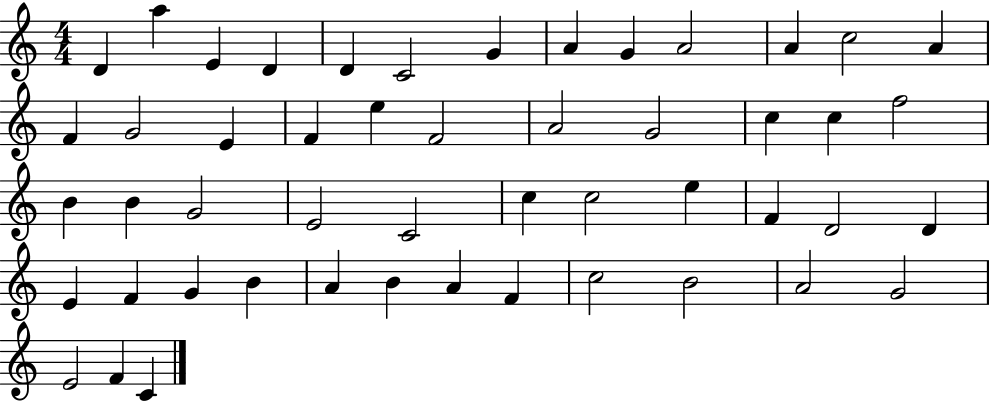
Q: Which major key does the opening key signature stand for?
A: C major